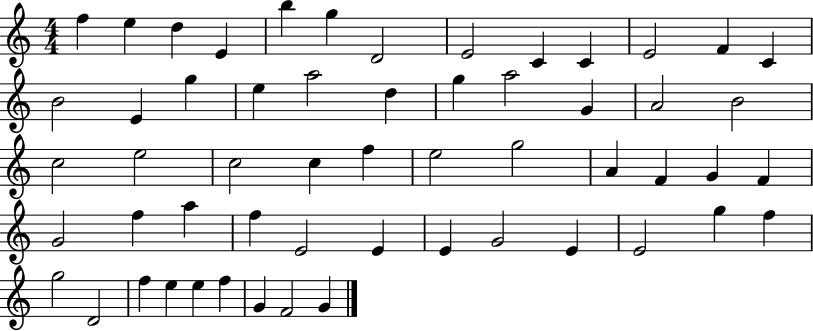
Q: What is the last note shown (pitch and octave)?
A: G4